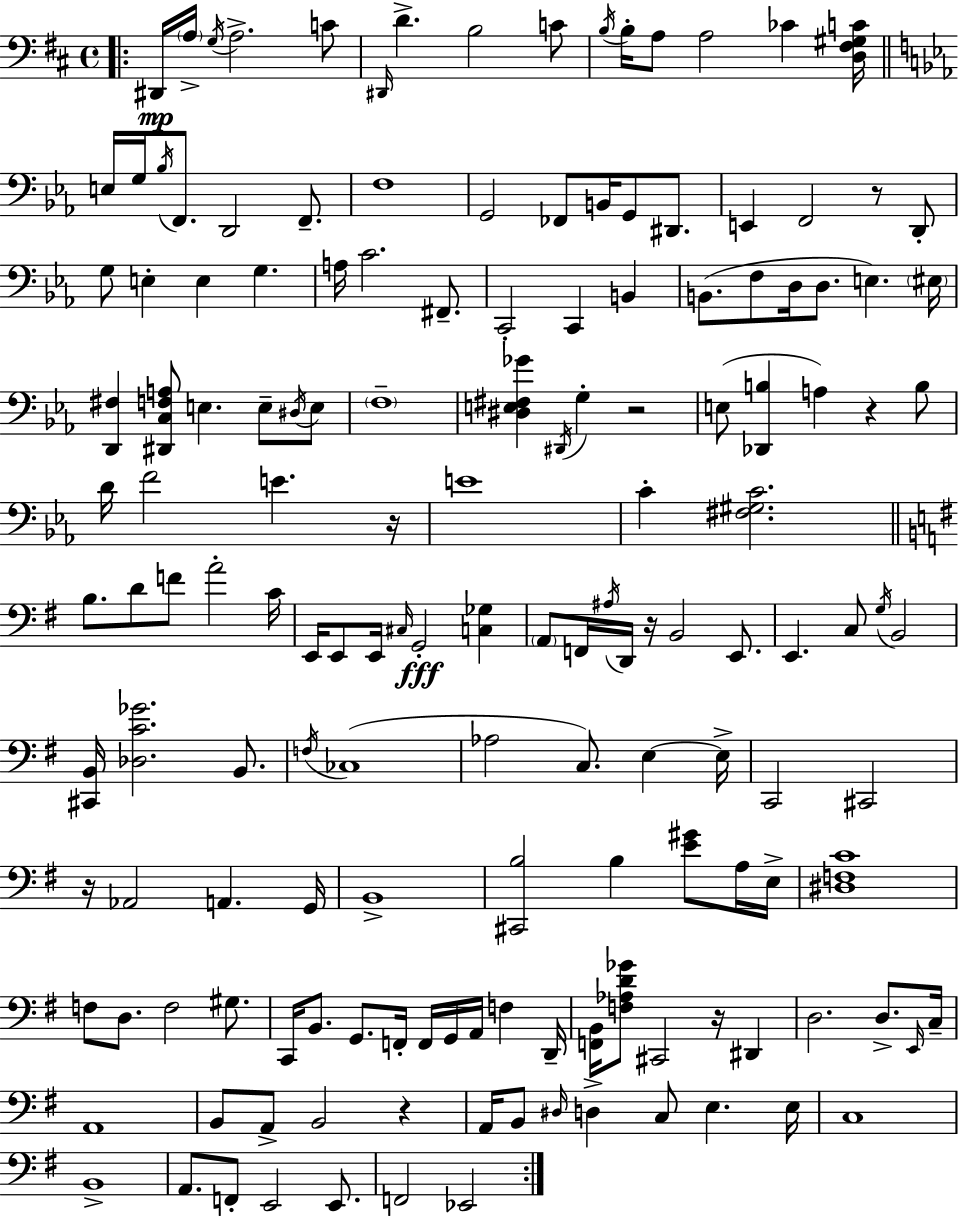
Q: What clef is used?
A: bass